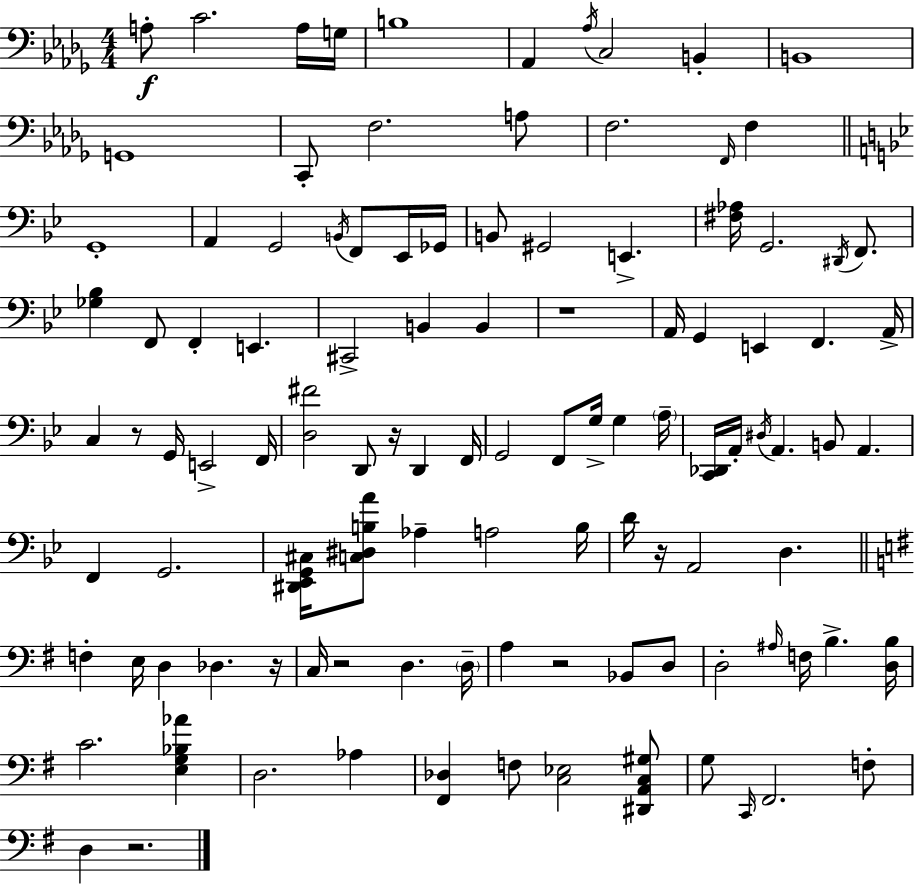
{
  \clef bass
  \numericTimeSignature
  \time 4/4
  \key bes \minor
  a8-.\f c'2. a16 g16 | b1 | aes,4 \acciaccatura { aes16 } c2 b,4-. | b,1 | \break g,1 | c,8-. f2. a8 | f2. \grace { f,16 } f4 | \bar "||" \break \key bes \major g,1-. | a,4 g,2 \acciaccatura { b,16 } f,8 ees,16 ges,16 | b,8 gis,2 e,4.-> | <fis aes>16 g,2. \acciaccatura { dis,16 } f,8. | \break <ges bes>4 f,8 f,4-. e,4. | cis,2-> b,4 b,4 | r1 | a,16 g,4 e,4 f,4. a,16-> | \break c4 r8 g,16 e,2-> f,16 | <d fis'>2 d,8 r16 d,4 f,16 | g,2 f,8 g16-> g4 \parenthesize a16-- | <c, des,>16 a,16-. \acciaccatura { dis16 } a,4. b,8 a,4. | \break f,4 g,2. | <dis, ees, g, cis>16 <c dis b a'>8 aes4-- a2 b16 | d'16 r16 a,2 d4. | \bar "||" \break \key g \major f4-. e16 d4 des4. r16 | c16 r2 d4. \parenthesize d16-- | a4 r2 bes,8 d8 | d2-. \grace { ais16 } f16 b4.-> <d b>16 | \break c'2. <e g bes aes'>4 | d2. aes4 | <fis, des>4 f8 <c ees>2 <dis, a, c gis>8 | g8 \grace { c,16 } fis,2. f8-. | \break d4 r2. | \bar "|."
}